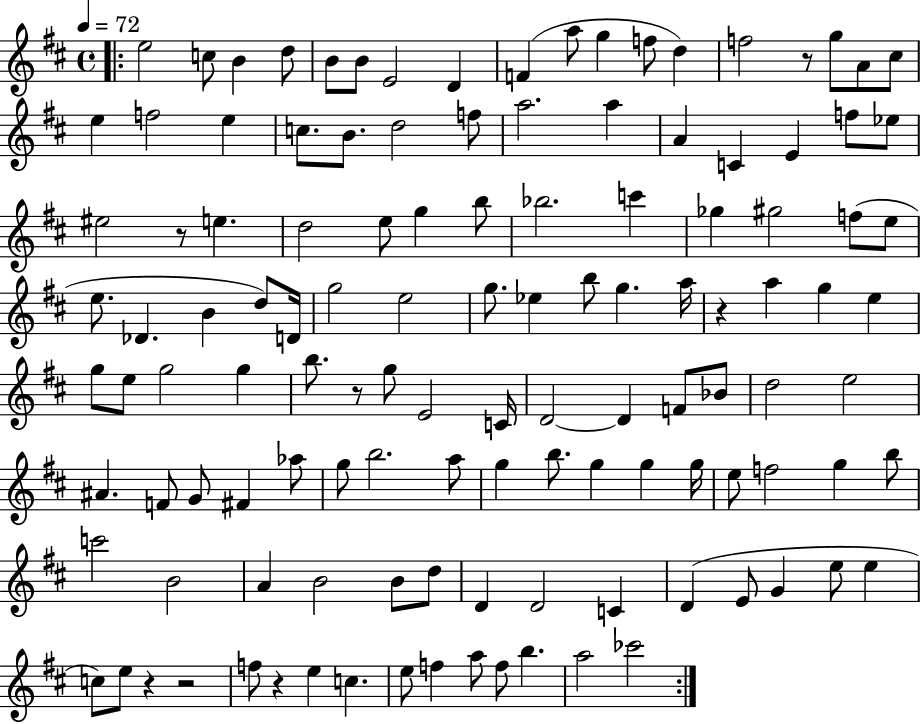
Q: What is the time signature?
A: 4/4